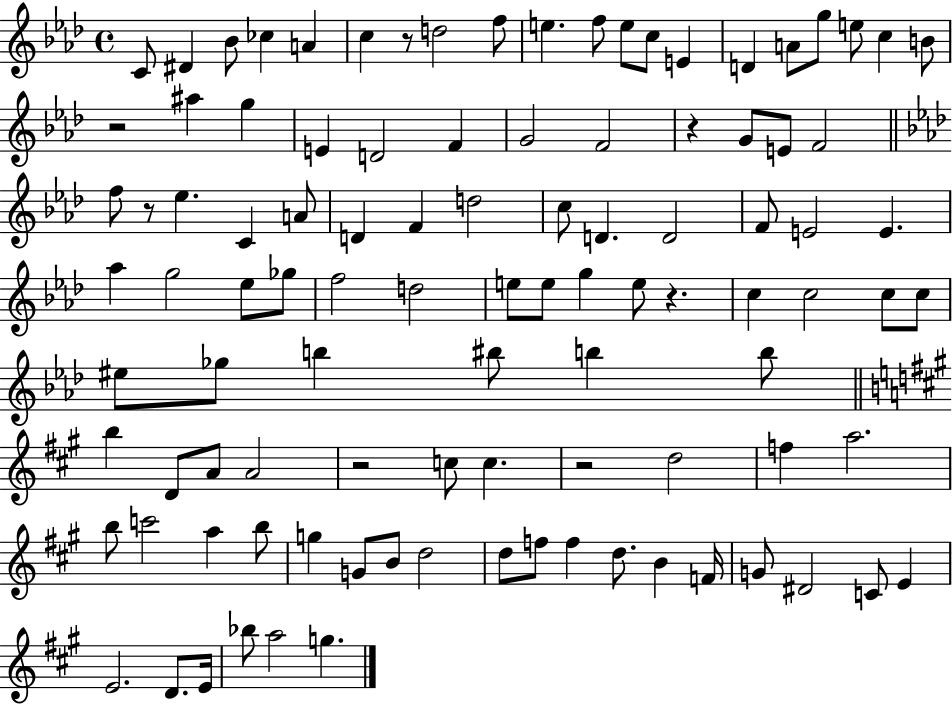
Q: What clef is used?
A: treble